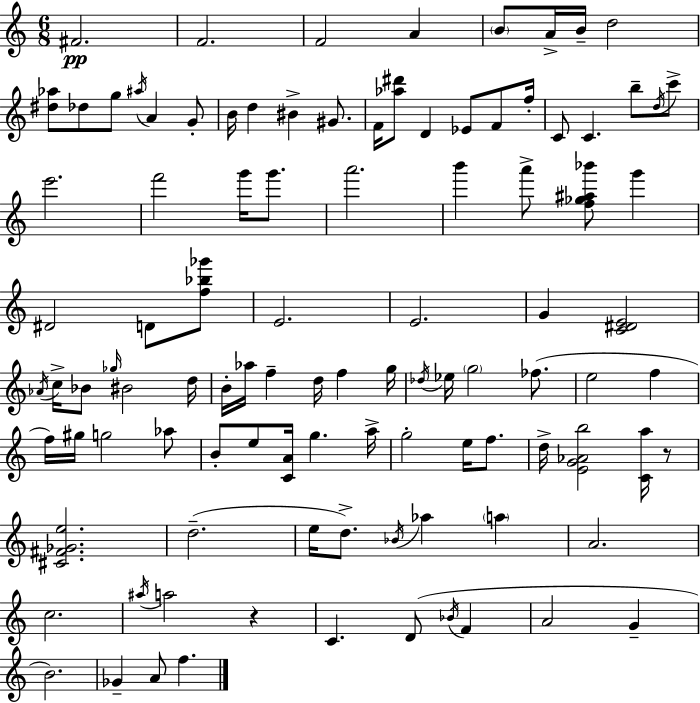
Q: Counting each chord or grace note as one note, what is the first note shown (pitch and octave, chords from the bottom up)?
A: F#4